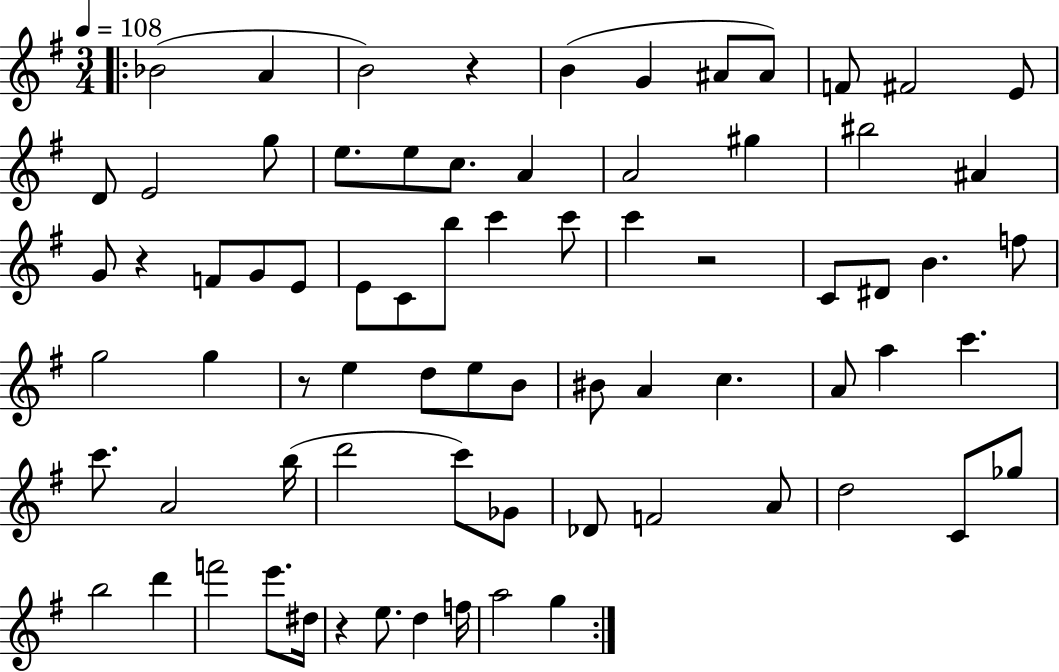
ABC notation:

X:1
T:
M:3/4
L:1/8
Q:1/4=108
K:G
|: (_B4 A2 | B4) z2 | (B2 G2 ^A ^A) | =F ^F4 E |
D E4 g | e3/2 e c3/2 A2 | A4 ^g2 | ^b4 ^A2 |
G z2 =F G E | E C b c'2 c' | c'2 z4 | C ^D B3 =f |
g4 g2 | z e2 d e B | ^B A2 c3 | A a2 c'3 |
c'3/2 A4 (b/2 | d'4 c') _G | _D =F4 A | d4 C _g |
b4 d'2 | =f'4 e'3/2 ^d/2 | z2 e3/2 d2 =f/2 | a4 g2 :|